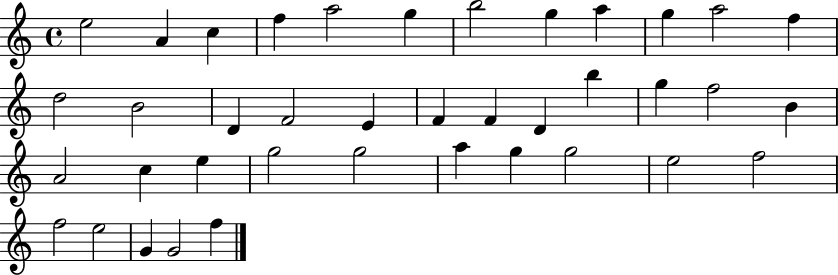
X:1
T:
M:C
L:1/8
K:C
e4 A2 c2 | f2 a4 g2 | b4 g2 a2 | g2 a4 f2 |
d4 B4 | D2 F4 E2 | F2 F2 D2 b2 | g2 f4 B2 |
A4 c2 e2 | g4 g4 | a2 g2 g4 | e4 f4 |
f4 e4 | G2 G4 f2 |]